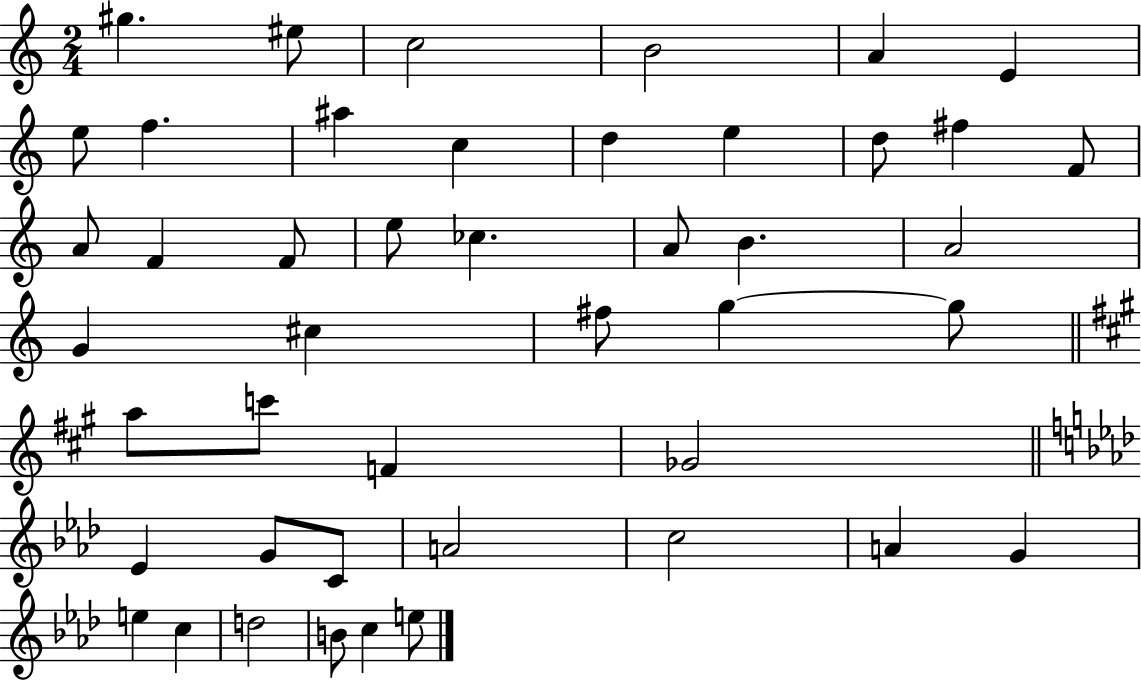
{
  \clef treble
  \numericTimeSignature
  \time 2/4
  \key c \major
  gis''4. eis''8 | c''2 | b'2 | a'4 e'4 | \break e''8 f''4. | ais''4 c''4 | d''4 e''4 | d''8 fis''4 f'8 | \break a'8 f'4 f'8 | e''8 ces''4. | a'8 b'4. | a'2 | \break g'4 cis''4 | fis''8 g''4~ g''8 | \bar "||" \break \key a \major a''8 c'''8 f'4 | ges'2 | \bar "||" \break \key aes \major ees'4 g'8 c'8 | a'2 | c''2 | a'4 g'4 | \break e''4 c''4 | d''2 | b'8 c''4 e''8 | \bar "|."
}